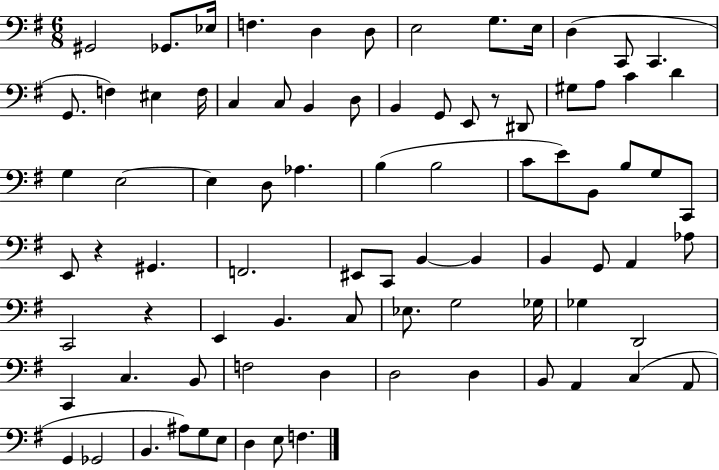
X:1
T:
M:6/8
L:1/8
K:G clef=bass
^G,,4 _G,,3/2 _E,/2 | =F,3 D,2 D, | E,4 G,3/2 E,/2 | (D,2 C,, C,,3 |
G,,3/2 =F,2) ^E,2 =F,/2 | C,2 C, B,,2 D, | B,,2 G,, E,, z ^D,, | ^G, A, C2 D2 |
G,2 E,4- | E,2 D, _A,3 | (B,2 B,4 | C E) B,, B, G, C,, |
E,, z2 ^G,,3 | =F,,6 | ^E,, C,, B,,2- B,,2 | B,,2 G,, A,,2 _A, |
C,,4 z2 | E,,2 B,,3 C, | _E,3/2 G,4 _G,/2 | _G,2 D,,4 |
C,,2 C,3 B,, | =F,4 D,2 | D,4 D,2 | B,, A,,2 (C,2 A,, |
G,,2 _G,,4 | B,,3 ^A,) G, E, | D,2 E, =F,3 |]